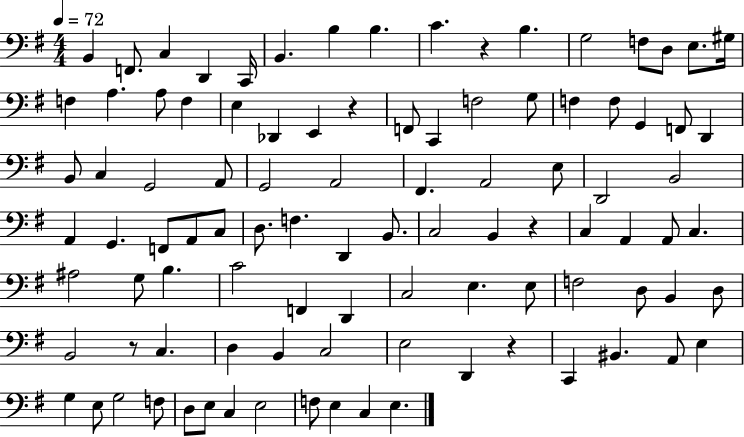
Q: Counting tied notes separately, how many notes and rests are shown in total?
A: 98